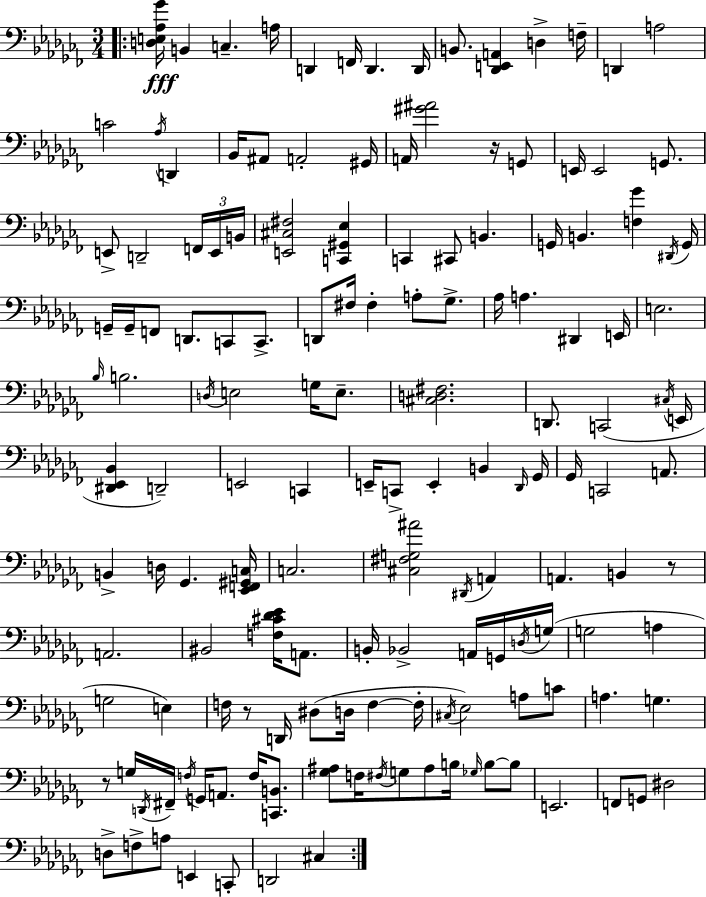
X:1
T:
M:3/4
L:1/8
K:Abm clef=bass
|: !fff![=D,=E,A,G]/2 =B,,2 !tenuto!=C,3 =A,/2 | =D,,2 =F,,/2 =D,,3 =D,,/2 | =B,,3/2 [D,,=E,,=A,,]2 !accent!=D,2 !tenuto!=F,/2 | =D,,2 =A,4 |
=C4 {/A,/2} =D,,2 | B,,/2 ^A,, .=A,,4 ^G,,/2 | =A,,/2 [^G^A]4 z/2 =G,, | =E,,/2 =E,,4 =G,,3/2 |
!accent!=E,, !tenuto!=D,,4 (3=F,,/2 =E,,/2 =B,,/2 | [=E,,^C,^F,]4 [=C,,^G,,_E,]2 | =C,,2 ^C,, =B,,3 | =G,,/2 =B,,3 [=F,_G]2 {/^D,,/2} =G,,/2 |
!tenuto!=G,,/2 !tenuto!=G,,/2 =F,, =D,,3/2 =C,, !accent!=C,,3/2 | =D,, ^F,/2 .^F,2 .=A, !accent!G,3/2 | A,/2 =A,3 ^D,,2 =E,,/2 | =E,6 |
{B,/2} =B,6 | {/=D,/2} =E,4 =G,/2 !tenuto!=E,3/2 | [^C,=D,^F,]6 | =D,,3/2 (=C,,4 {/^C,/2} =E,,/2 |
[^D,,E,,B,,]2 !tenuto!=D,,4) | =E,,4 =C,,2 | !tenuto!=E,,/2 !accent!=C,, .=E,,2 =B,,2 {D,,/2} G,,/2 | G,,/2 =C,,4 =A,,3/2 |
!accent!=B,,2 =D,/2 G,,3 [E,,=F,,^G,,=C,]/2 | =C,6 | [^C,^F,=G,^A]4 {/^D,,/2} =A,,2 | =A,,3 =B,,2 z |
=A,,6 | ^B,,4 [=F,^CDE]/2 =A,,3/2 | .=B,,/2 !accent!_B,,4 =A,,/2 =G,,/2 {/=D,/2} (=G,/2 | =G,4 =A,2 |
=G,4 =E,2) | =F,/2 z =D,,/2 (^D, =D,/2 =F,2- .=F,/2 | {/^C,/2} E,4) =A, =C | =A,3 =G,3 |
z =G,/2 {/=D,,/2} !tenuto!^F,,/2 {/=F,/2} =G,,/2 =A,,3/2 =F,/2 [=C,,=B,,]3/2 | [G,^A,] =F,/2 {/^F,/2} =G, ^A, =B,/2 {_G,/2} =B,- =B, | =E,,6 | =F,, =G,, ^D,4 |
!accent!=D, !accent!=F, =A, =E,,2 .=C,, | =D,,4 ^C,2 :|